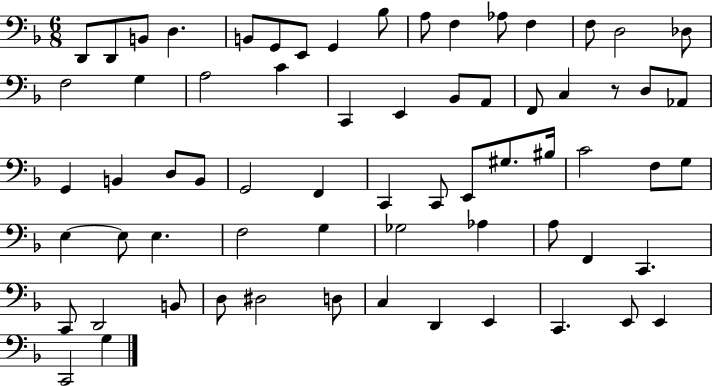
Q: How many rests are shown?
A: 1